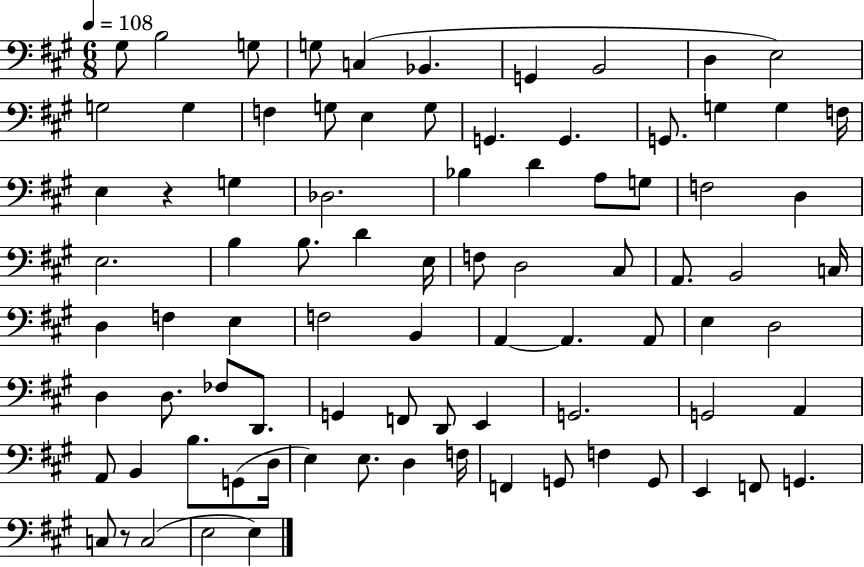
G#3/e B3/h G3/e G3/e C3/q Bb2/q. G2/q B2/h D3/q E3/h G3/h G3/q F3/q G3/e E3/q G3/e G2/q. G2/q. G2/e. G3/q G3/q F3/s E3/q R/q G3/q Db3/h. Bb3/q D4/q A3/e G3/e F3/h D3/q E3/h. B3/q B3/e. D4/q E3/s F3/e D3/h C#3/e A2/e. B2/h C3/s D3/q F3/q E3/q F3/h B2/q A2/q A2/q. A2/e E3/q D3/h D3/q D3/e. Fb3/e D2/e. G2/q F2/e D2/e E2/q G2/h. G2/h A2/q A2/e B2/q B3/e. G2/e D3/s E3/q E3/e. D3/q F3/s F2/q G2/e F3/q G2/e E2/q F2/e G2/q. C3/e R/e C3/h E3/h E3/q